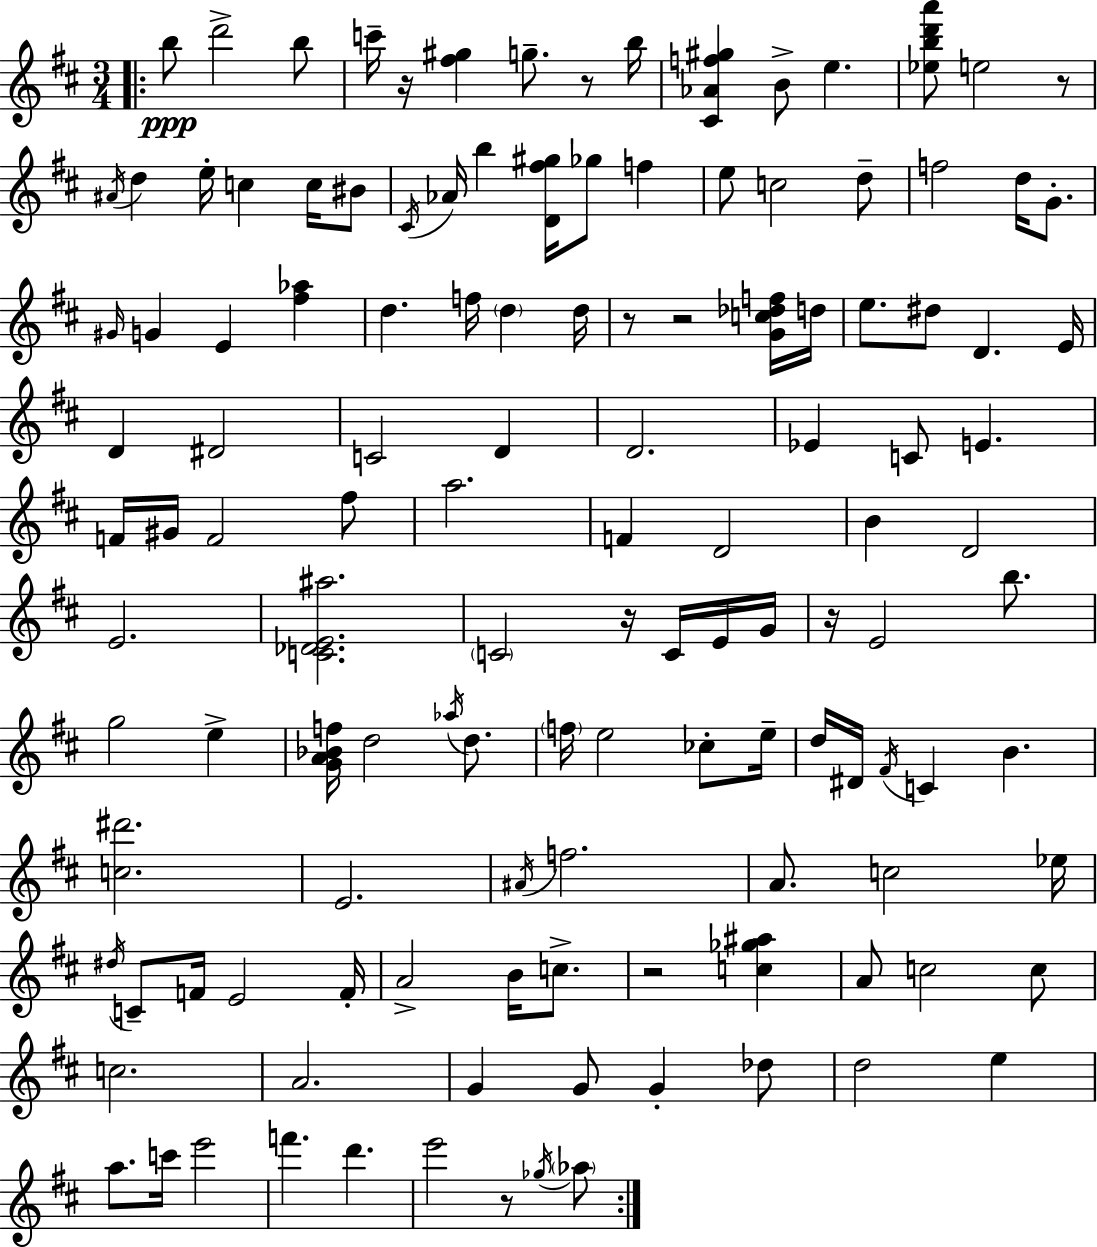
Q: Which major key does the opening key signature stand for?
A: D major